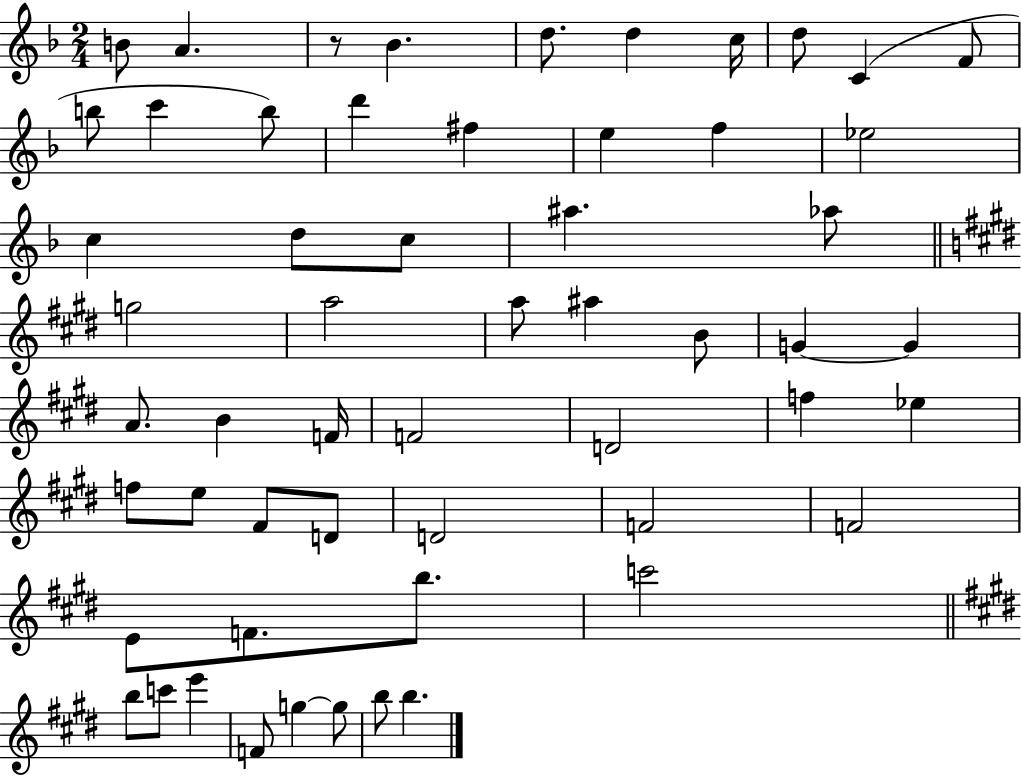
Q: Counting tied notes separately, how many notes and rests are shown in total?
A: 56